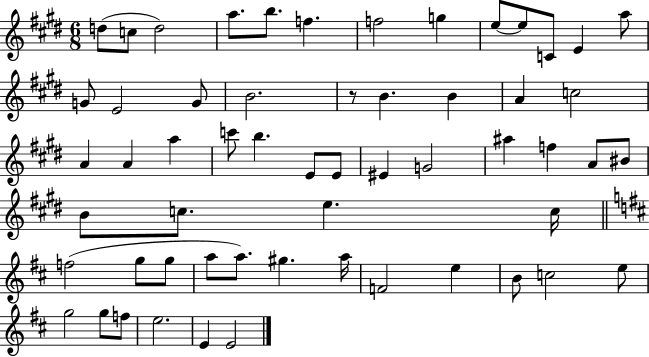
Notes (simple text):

D5/e C5/e D5/h A5/e. B5/e. F5/q. F5/h G5/q E5/e E5/e C4/e E4/q A5/e G4/e E4/h G4/e B4/h. R/e B4/q. B4/q A4/q C5/h A4/q A4/q A5/q C6/e B5/q. E4/e E4/e E#4/q G4/h A#5/q F5/q A4/e B#4/e B4/e C5/e. E5/q. C5/s F5/h G5/e G5/e A5/e A5/e. G#5/q. A5/s F4/h E5/q B4/e C5/h E5/e G5/h G5/e F5/e E5/h. E4/q E4/h